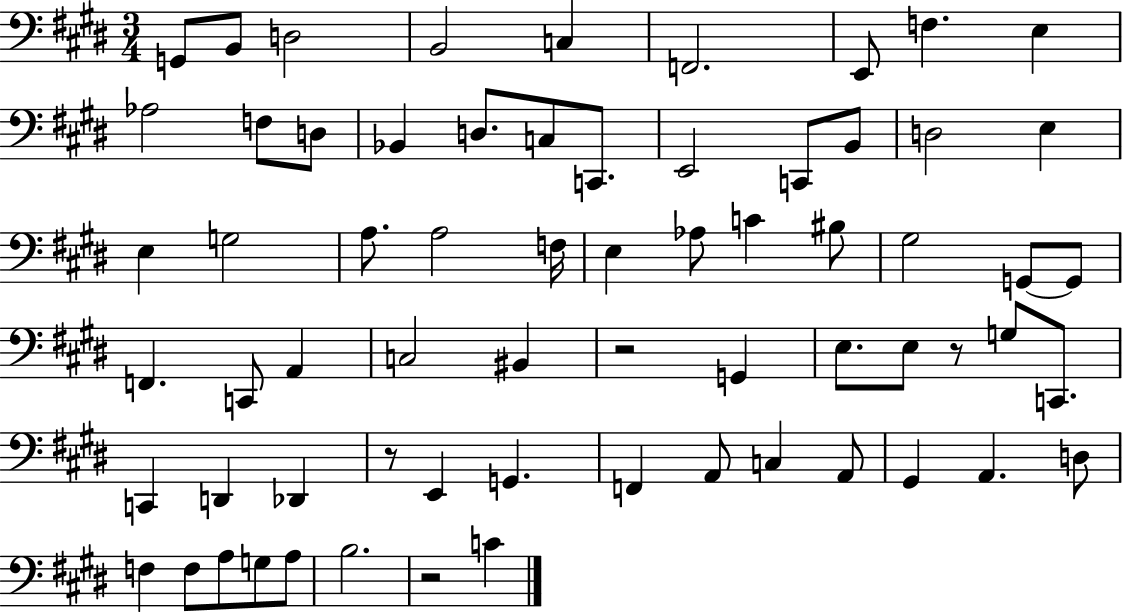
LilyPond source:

{
  \clef bass
  \numericTimeSignature
  \time 3/4
  \key e \major
  g,8 b,8 d2 | b,2 c4 | f,2. | e,8 f4. e4 | \break aes2 f8 d8 | bes,4 d8. c8 c,8. | e,2 c,8 b,8 | d2 e4 | \break e4 g2 | a8. a2 f16 | e4 aes8 c'4 bis8 | gis2 g,8~ g,8 | \break f,4. c,8 a,4 | c2 bis,4 | r2 g,4 | e8. e8 r8 g8 c,8. | \break c,4 d,4 des,4 | r8 e,4 g,4. | f,4 a,8 c4 a,8 | gis,4 a,4. d8 | \break f4 f8 a8 g8 a8 | b2. | r2 c'4 | \bar "|."
}